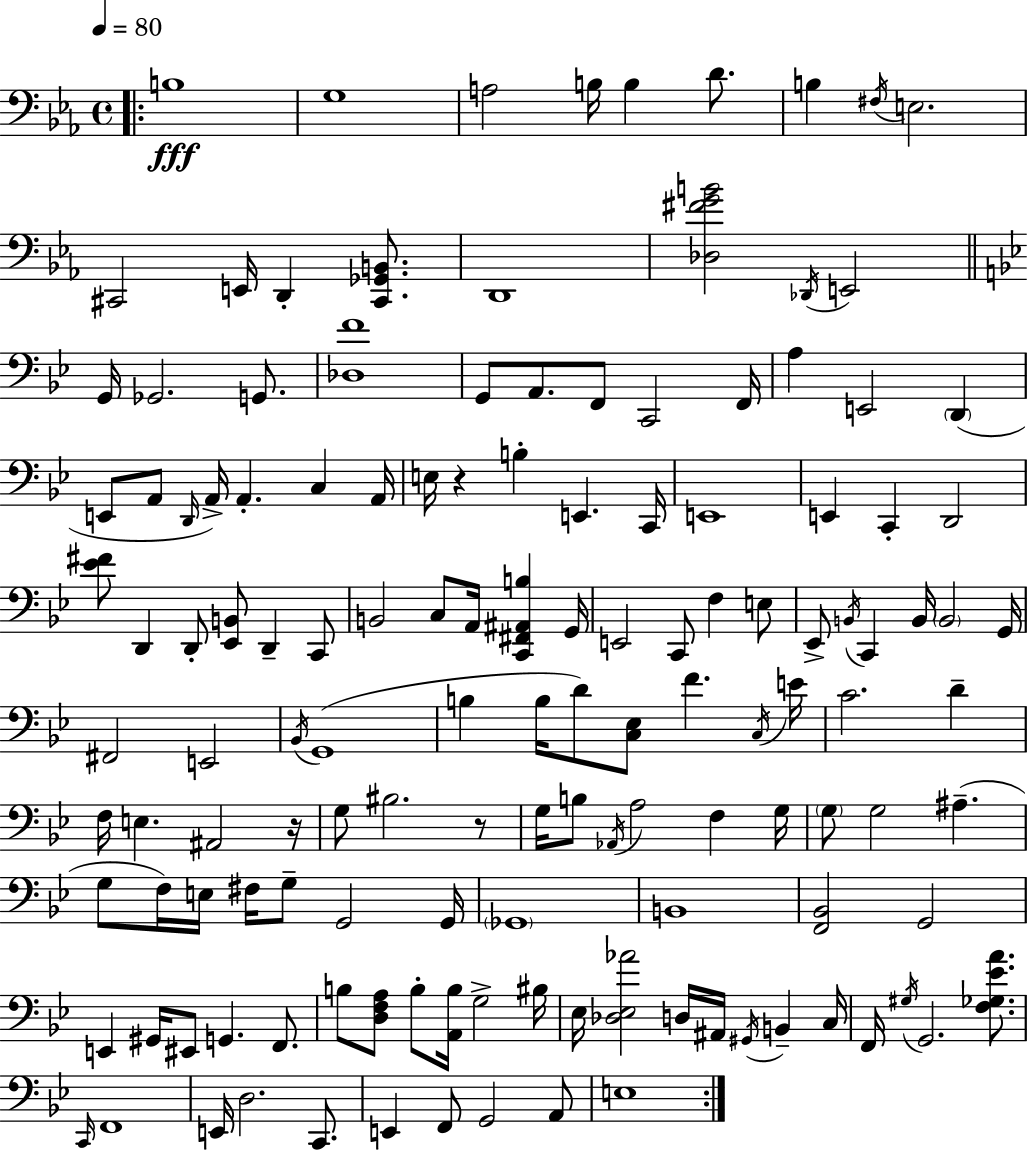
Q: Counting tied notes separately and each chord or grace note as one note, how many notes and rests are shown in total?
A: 138